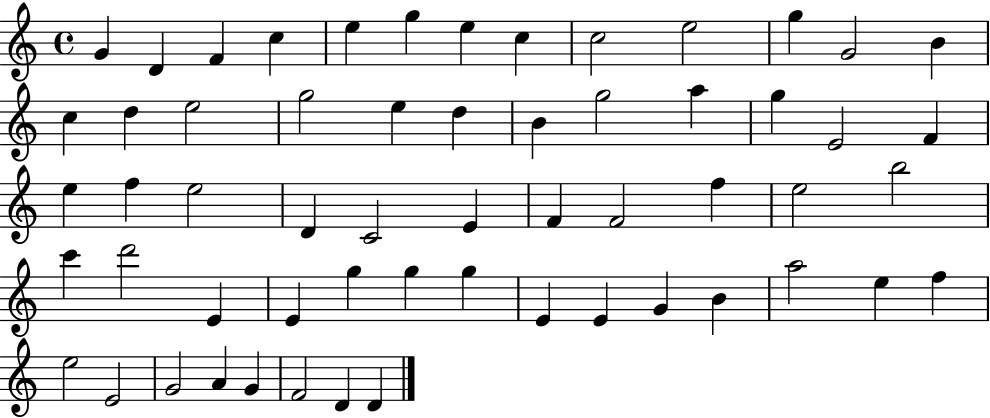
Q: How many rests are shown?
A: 0